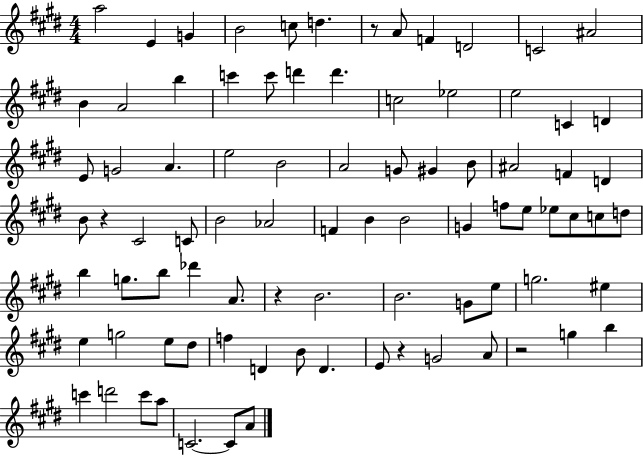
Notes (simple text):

A5/h E4/q G4/q B4/h C5/e D5/q. R/e A4/e F4/q D4/h C4/h A#4/h B4/q A4/h B5/q C6/q C6/e D6/q D6/q. C5/h Eb5/h E5/h C4/q D4/q E4/e G4/h A4/q. E5/h B4/h A4/h G4/e G#4/q B4/e A#4/h F4/q D4/q B4/e R/q C#4/h C4/e B4/h Ab4/h F4/q B4/q B4/h G4/q F5/e E5/e Eb5/e C#5/e C5/e D5/e B5/q G5/e. B5/e Db6/q A4/e. R/q B4/h. B4/h. G4/e E5/e G5/h. E#5/q E5/q G5/h E5/e D#5/e F5/q D4/q B4/e D4/q. E4/e R/q G4/h A4/e R/h G5/q B5/q C6/q D6/h C6/e A5/e C4/h. C4/e A4/e